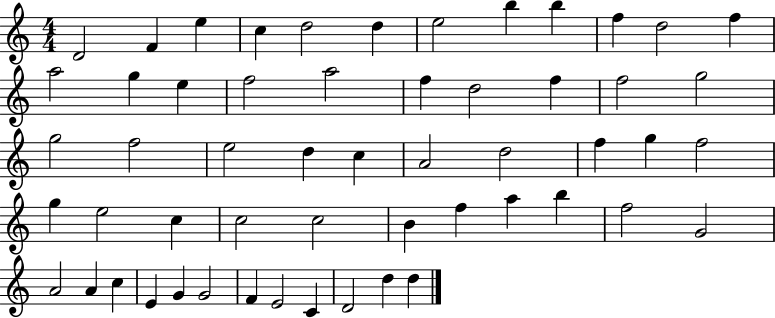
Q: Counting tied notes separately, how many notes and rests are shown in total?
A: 55